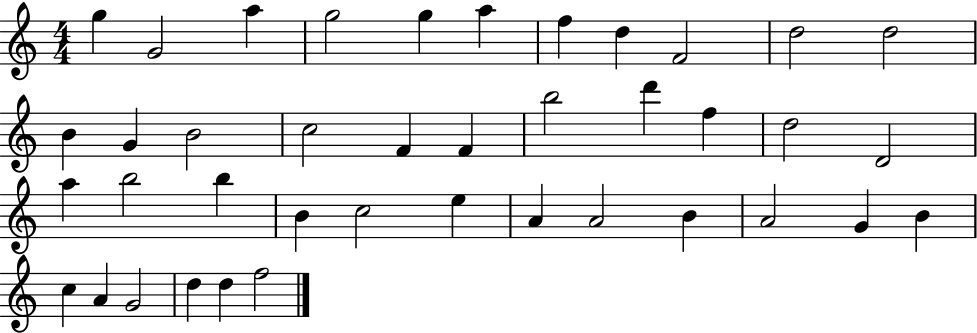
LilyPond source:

{
  \clef treble
  \numericTimeSignature
  \time 4/4
  \key c \major
  g''4 g'2 a''4 | g''2 g''4 a''4 | f''4 d''4 f'2 | d''2 d''2 | \break b'4 g'4 b'2 | c''2 f'4 f'4 | b''2 d'''4 f''4 | d''2 d'2 | \break a''4 b''2 b''4 | b'4 c''2 e''4 | a'4 a'2 b'4 | a'2 g'4 b'4 | \break c''4 a'4 g'2 | d''4 d''4 f''2 | \bar "|."
}